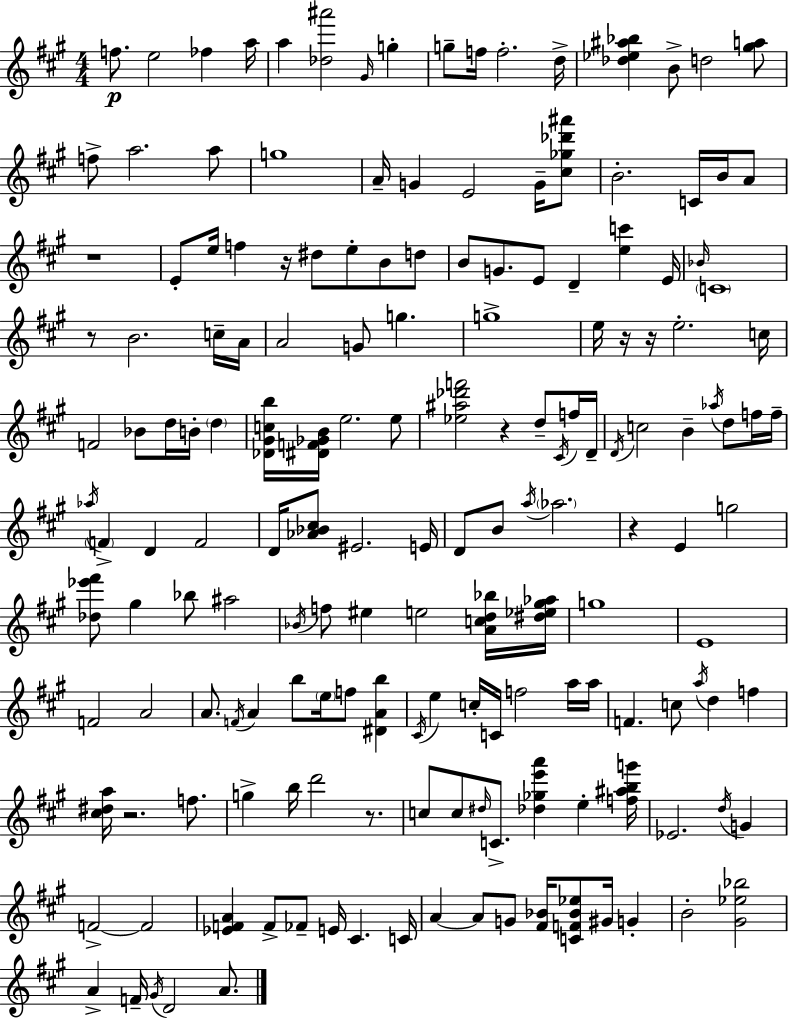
F5/e. E5/h Fb5/q A5/s A5/q [Db5,A#6]/h {G#4/s} G5/q G5/e F5/s F5/h. D5/s [Db5,Eb5,A#5,Bb5]/q B4/e D5/h [G#5,A5]/e F5/e A5/h. A5/e G5/w A4/s G4/q E4/h G4/s [C#5,Gb5,Db6,A#6]/e B4/h. C4/s B4/s A4/e R/w E4/e E5/s F5/q R/s D#5/e E5/e B4/e D5/e B4/e G4/e. E4/e D4/q [E5,C6]/q E4/s {Bb4/s} C4/w R/e B4/h. C5/s A4/s A4/h G4/e G5/q. G5/w E5/s R/s R/s E5/h. C5/s F4/h Bb4/e D5/s B4/s D5/q [Db4,G#4,C5,B5]/s [D#4,F4,Gb4,B4]/s E5/h. E5/e [Eb5,A#5,Db6,F6]/h R/q D5/e {C#4/s} F5/s D4/s {D4/s} C5/h B4/q {Ab5/s} D5/e F5/s F5/s {Ab5/s} F4/q D4/q F4/h D4/s [Ab4,Bb4,C#5]/e E#4/h. E4/s D4/e B4/e {A5/s} Ab5/h. R/q E4/q G5/h [Db5,Eb6,F#6]/e G#5/q Bb5/e A#5/h {Bb4/s} F5/e E#5/q E5/h [A4,C5,D5,Bb5]/s [D#5,Eb5,G#5,Ab5]/s G5/w E4/w F4/h A4/h A4/e. {F4/s} A4/q B5/e E5/s F5/e [D#4,A4,B5]/q {C#4/s} E5/q C5/s C4/s F5/h A5/s A5/s F4/q. C5/e {A5/s} D5/q F5/q [C#5,D#5,A5]/s R/h. F5/e. G5/q B5/s D6/h R/e. C5/e C5/e {D#5/s} C4/e. [Db5,Gb5,E6,A6]/q E5/q [F5,A#5,B5,G6]/s Eb4/h. {D5/s} G4/q F4/h F4/h [Eb4,F4,A4]/q F4/e Fb4/e E4/s C#4/q. C4/s A4/q A4/e G4/e [F#4,Bb4]/s [C4,F4,Bb4,Eb5]/e G#4/s G4/q B4/h [G#4,Eb5,Bb5]/h A4/q F4/s {G#4/s} D4/h A4/e.